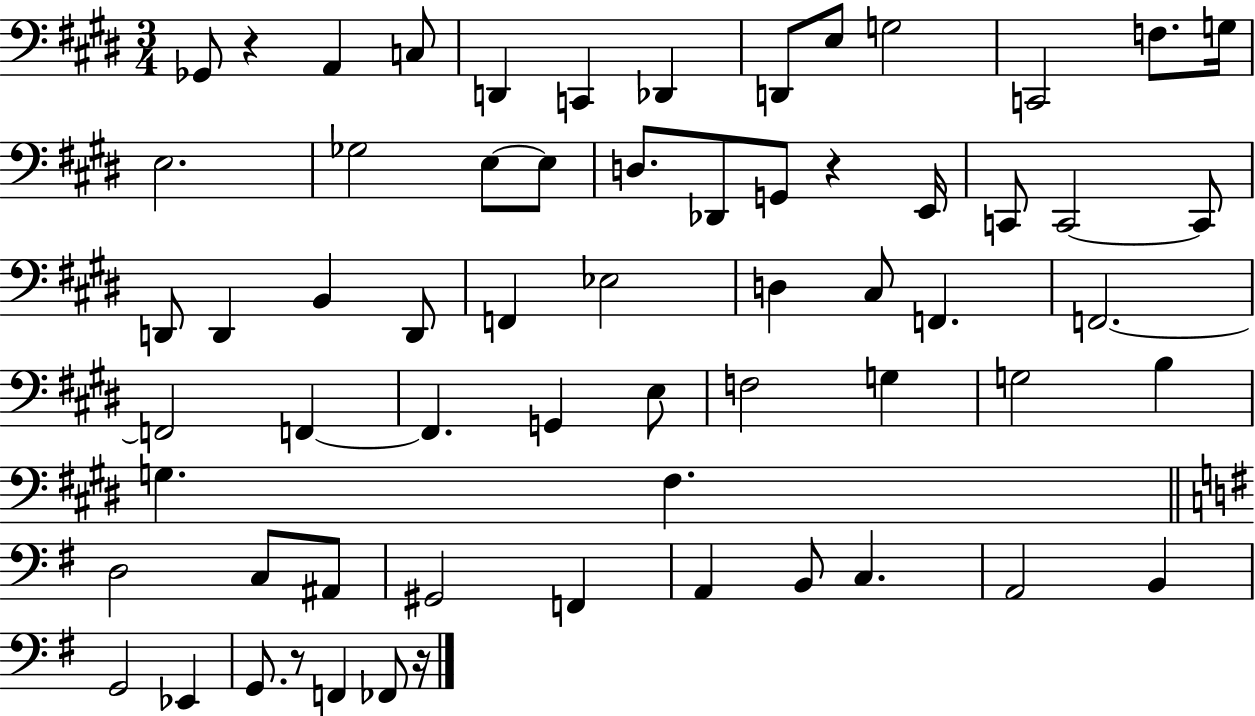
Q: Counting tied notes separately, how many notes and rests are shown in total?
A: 63